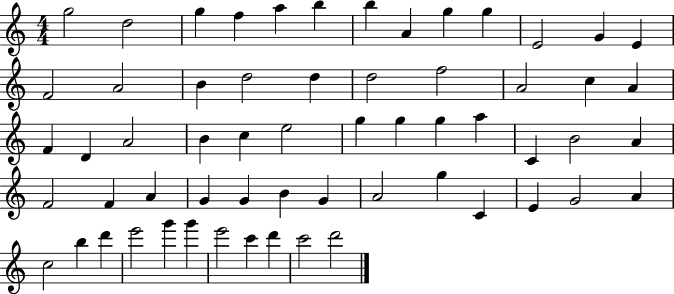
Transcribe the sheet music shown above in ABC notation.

X:1
T:
M:4/4
L:1/8
K:C
g4 d4 | g2 f2 a2 b2 | b2 A2 g2 g2 | E4 G2 E2 |
F4 A4 | B2 d4 d2 | d4 f4 | A4 c2 A2 |
F2 D2 A4 | B2 c2 e4 | g2 g2 g2 a2 | C2 B4 A2 |
F4 F2 A2 | G2 G2 B2 G2 | A4 g2 C2 | E2 G4 A2 |
c4 b2 d'2 | e'4 g'2 g'2 | e'4 c'2 d'2 | c'4 d'4 |]